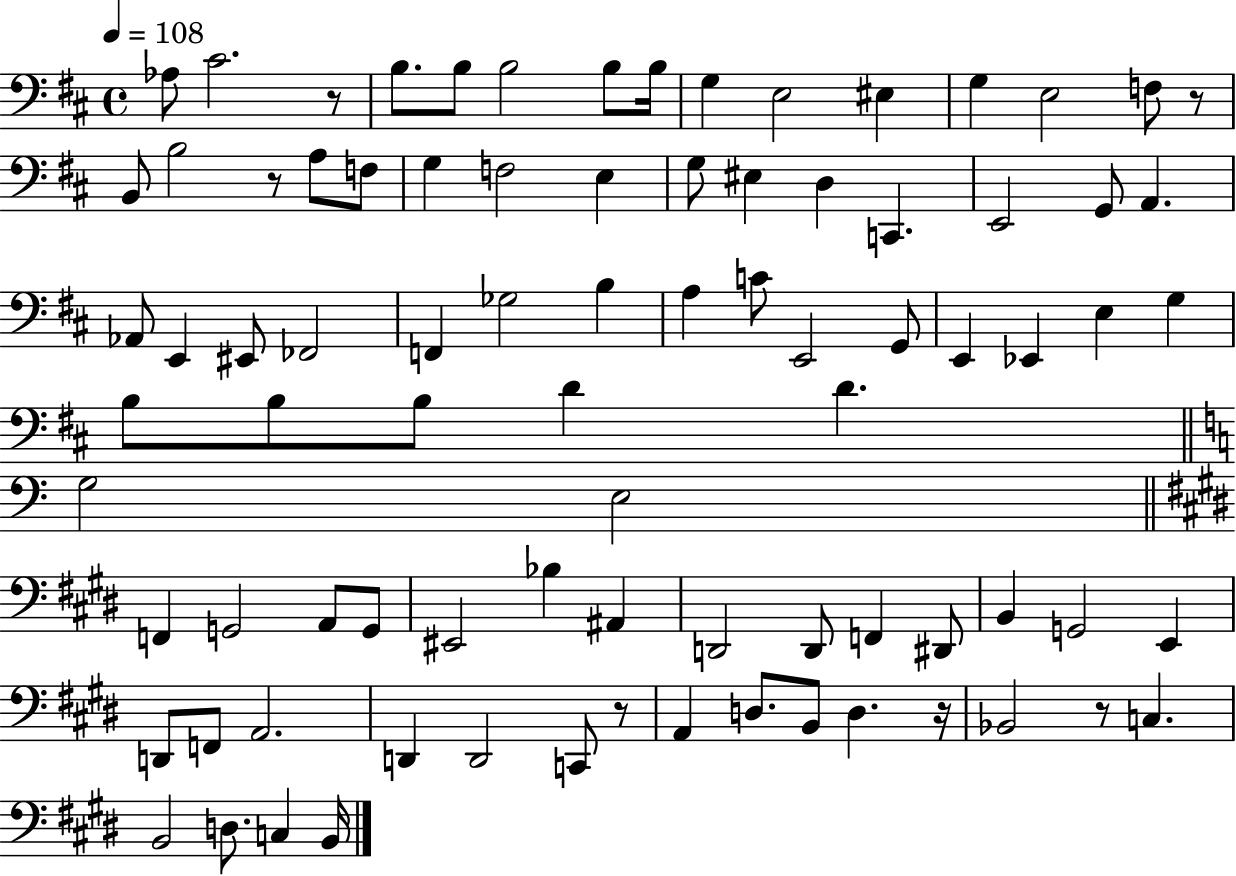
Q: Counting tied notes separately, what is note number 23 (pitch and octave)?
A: D3